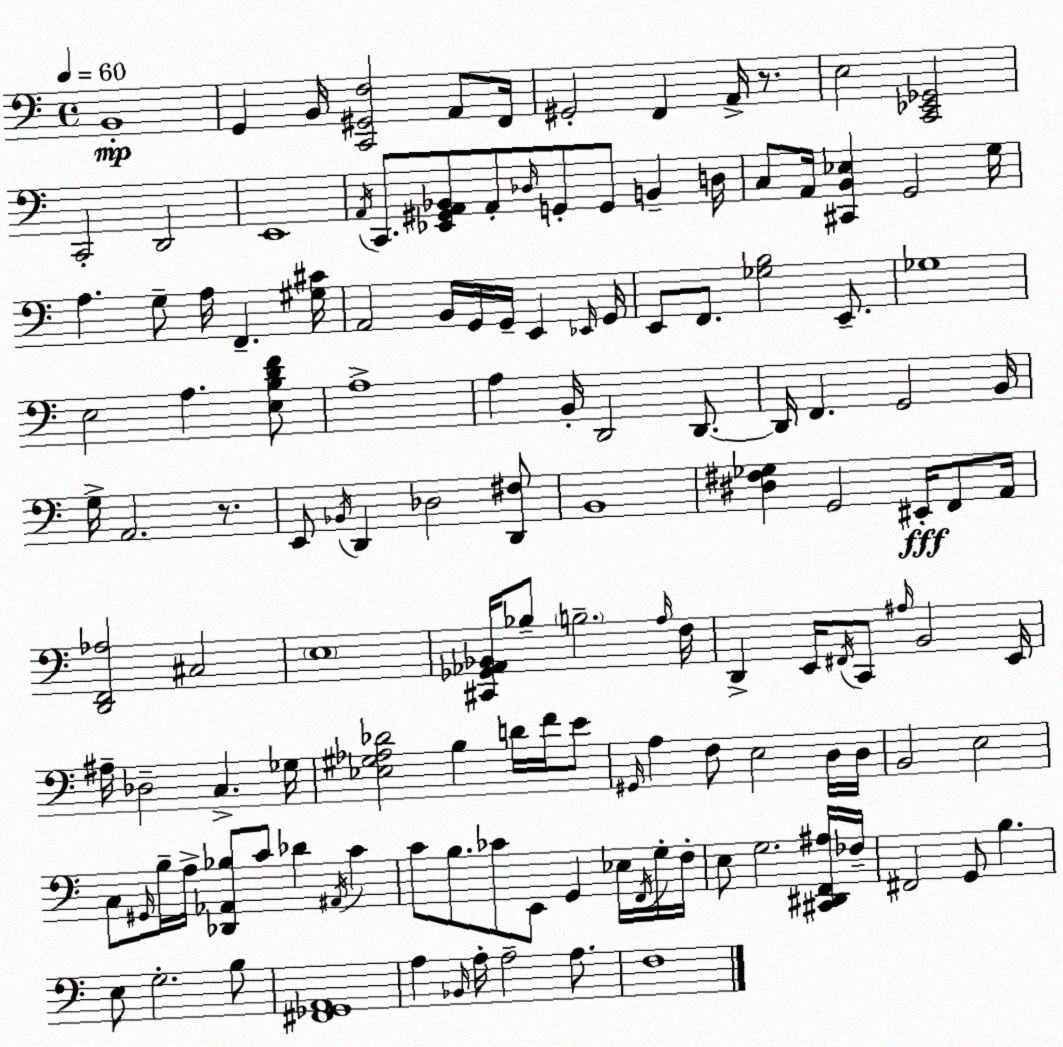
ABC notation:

X:1
T:
M:C
L:1/8
Q:1/4=60
K:C clef=bass
!mp!.B,,8 | G,,2 B,,/2 [C,,^G,,F,]4 A,, F,,/2 | .^G,,4 F,,2 !accent!A,,/2 z3/2 | E,4 [C,,_E,,_G,,]4 |
.C,,4 D,,4 | E,,8 | {/A,,/2} C,,3/2 [_E,,^G,,A,,_B,,] .A,, {_D,/2} .=G,, =G,, !tenuto!=B,,2 =D,/2 | C, A,,/2 [^C,,B,,_E,]2 G,,4 G,/2 |
A,3 !tenuto!G, A,/2 !tenuto!F,,3 [^G,^C]/2 | A,,4 B,,/2 G,,/2 !tenuto!G,,/2 E,,2 {_E,,/2} G,,/2 | E,, F,,3/2 [_G,B,]4 !tenuto!E,,3/2 | _G,8 |
E,4 A,3 [E,B,DF] | !accent!A,8 | A,2 .B,,/2 D,,4 D,,3/2- | D,,/2 F,,3 G,,4 B,,/2 |
!accent!G,/2 A,,6 z3/2 | E,, {/_B,,/2} D,,2 _D,4 [=D,,^F,] | B,,8 | [^D,^F,_G,]2 =G,,4 !fff!.^E,,/2 =F,, A,,/2 |
[D,,F,,_A,]4 ^C,4 | E,8 | [^C,,_G,,_A,,_B,,]/2 !tenuto!_B, !tenuto!=B,6 {=A,/2} F,/2 | !accent!D,,2 E,,/2 {/^F,,/2} C,, {^A,/2} B,,4 E,,/2 |
!tenuto!^A,/2 !tenuto!_D,4 !accent!C,3 _G,/2 | [_E,^G,_A,_D]4 B,2 =D/2 F/2 =E | {^G,,/2} A,2 F, E,4 D,/2 D,/2 | B,,4 E,4 |
C, {^G,,/2} !tenuto!B,/2 !accent!A,/2 [_D,,_A,,_B,] C _D2 {/^A,,/2} C2 | C B,3/2 _C E,, G,,2 _E,/2 {/F,,/2} .G,/2 .F,/2 | E, G,6 [^C,,^D,,F,,^A,]/2 !tenuto!_F,/2 | ^F,,4 G,, B,3 |
E, .G,6 B, | [^F,,_G,,A,,]8 | A,2 {_B,,/2} .A,/2 !tenuto!A,4 A,3/2 | F,8 |]